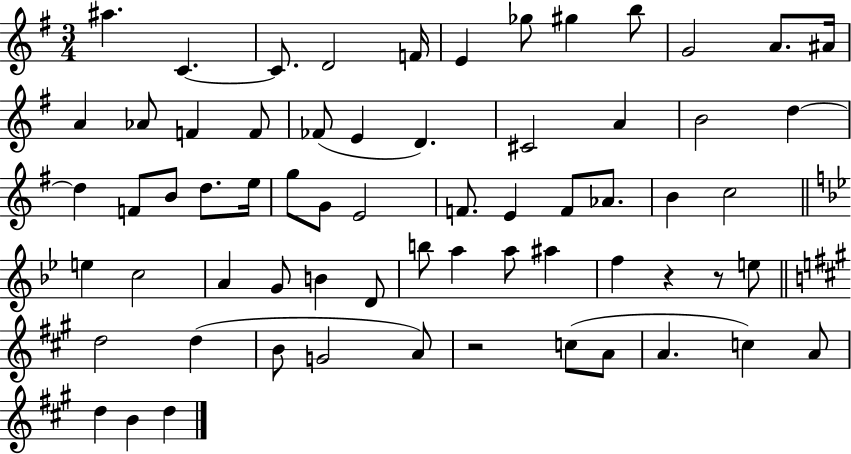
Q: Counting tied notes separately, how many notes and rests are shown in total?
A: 65